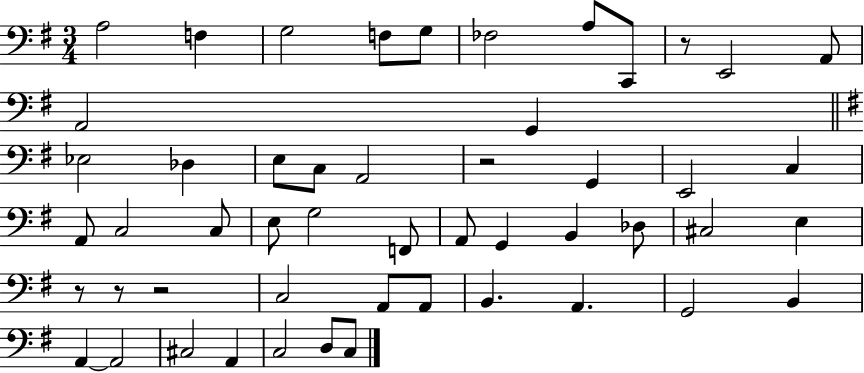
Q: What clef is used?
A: bass